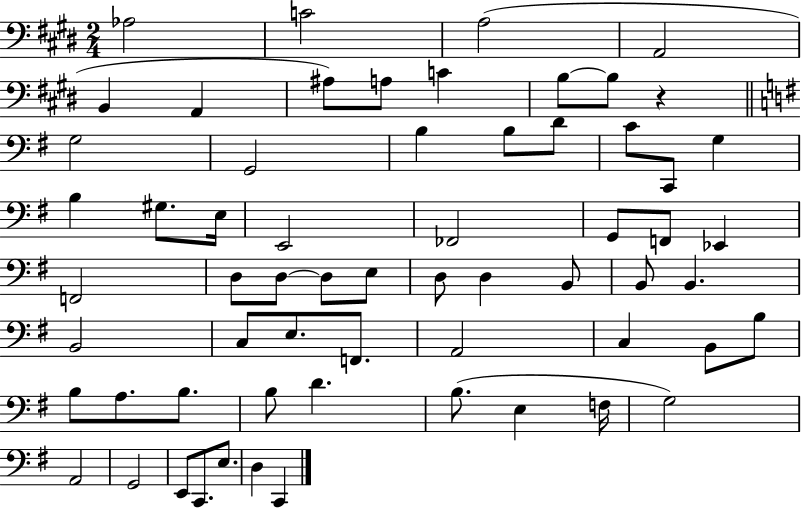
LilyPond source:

{
  \clef bass
  \numericTimeSignature
  \time 2/4
  \key e \major
  aes2 | c'2 | a2( | a,2 | \break b,4 a,4 | ais8) a8 c'4 | b8~ b8 r4 | \bar "||" \break \key e \minor g2 | g,2 | b4 b8 d'8 | c'8 c,8 g4 | \break b4 gis8. e16 | e,2 | fes,2 | g,8 f,8 ees,4 | \break f,2 | d8 d8~ d8 e8 | d8 d4 b,8 | b,8 b,4. | \break b,2 | c8 e8. f,8. | a,2 | c4 b,8 b8 | \break b8 a8. b8. | b8 d'4. | b8.( e4 f16 | g2) | \break a,2 | g,2 | e,8 c,8. e8. | d4 c,4 | \break \bar "|."
}